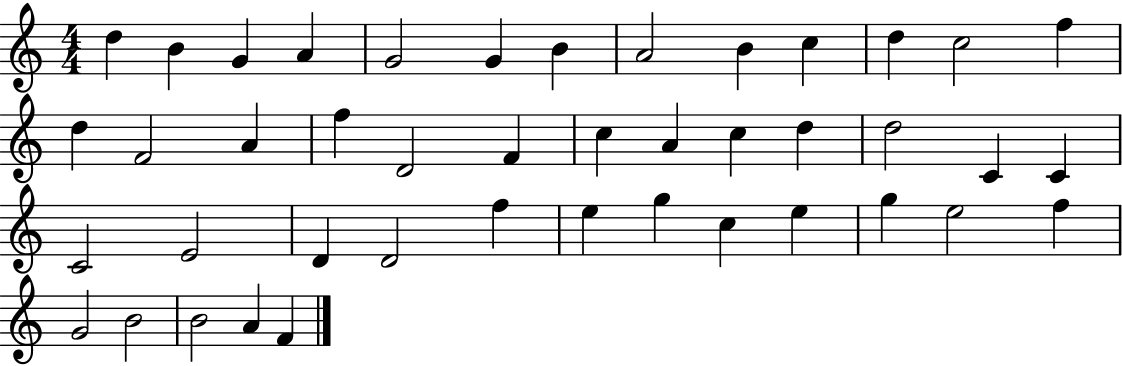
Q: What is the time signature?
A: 4/4